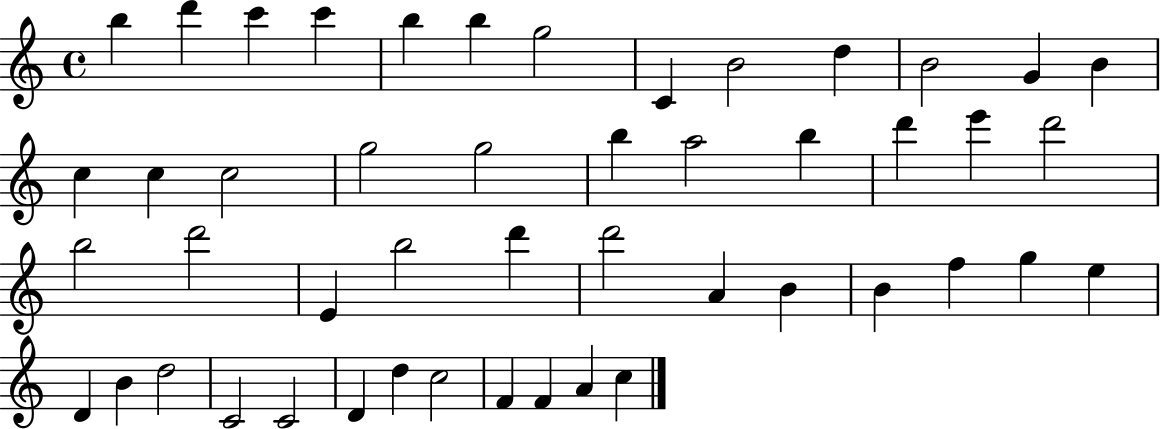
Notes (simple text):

B5/q D6/q C6/q C6/q B5/q B5/q G5/h C4/q B4/h D5/q B4/h G4/q B4/q C5/q C5/q C5/h G5/h G5/h B5/q A5/h B5/q D6/q E6/q D6/h B5/h D6/h E4/q B5/h D6/q D6/h A4/q B4/q B4/q F5/q G5/q E5/q D4/q B4/q D5/h C4/h C4/h D4/q D5/q C5/h F4/q F4/q A4/q C5/q